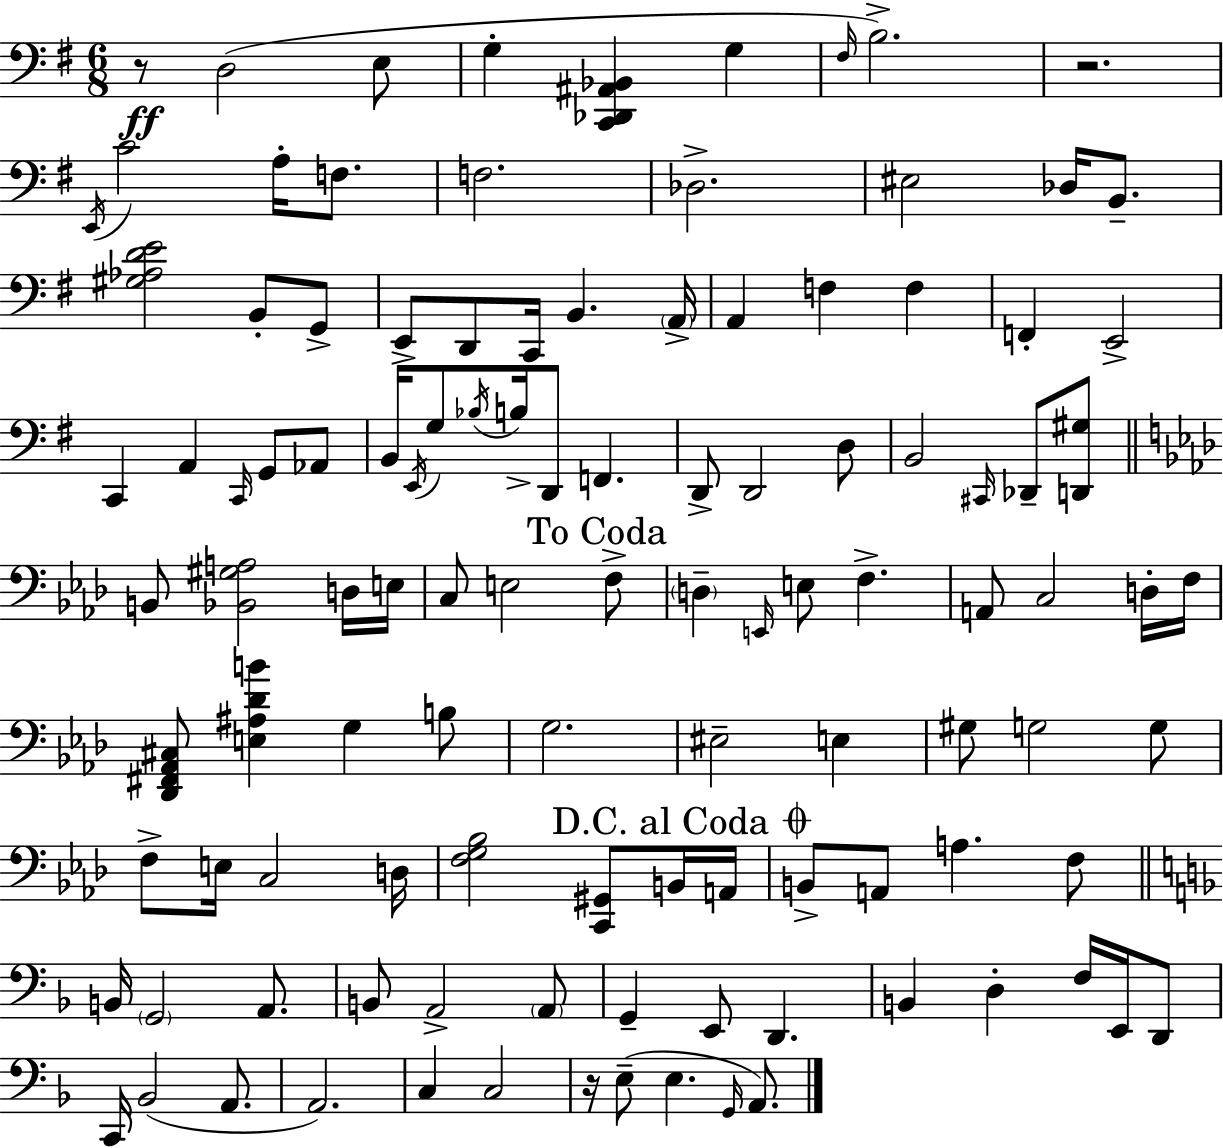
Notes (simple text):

R/e D3/h E3/e G3/q [C2,Db2,A#2,Bb2]/q G3/q {F#3/s} B3/h. R/h. {E2/s} C4/h A3/s F3/e. F3/h. Db3/h. E#3/h Db3/s B2/e. [G#3,Ab3,D4,E4]/h B2/e G2/e E2/e D2/e C2/s B2/q. A2/s A2/q F3/q F3/q F2/q E2/h C2/q A2/q {C2/s} G2/e Ab2/e B2/s {E2/s} G3/e {Bb3/s} B3/s D2/e F2/q. D2/e D2/h D3/e B2/h {C#2/s} Db2/e [D2,G#3]/e B2/e [Bb2,G#3,A3]/h D3/s E3/s C3/e E3/h F3/e D3/q {E2/s} E3/e F3/q. A2/e C3/h D3/s F3/s [Db2,F#2,Ab2,C#3]/e [E3,A#3,Db4,B4]/q G3/q B3/e G3/h. E#3/h E3/q G#3/e G3/h G3/e F3/e E3/s C3/h D3/s [F3,G3,Bb3]/h [C2,G#2]/e B2/s A2/s B2/e A2/e A3/q. F3/e B2/s G2/h A2/e. B2/e A2/h A2/e G2/q E2/e D2/q. B2/q D3/q F3/s E2/s D2/e C2/s Bb2/h A2/e. A2/h. C3/q C3/h R/s E3/e E3/q. {G2/s} A2/e.